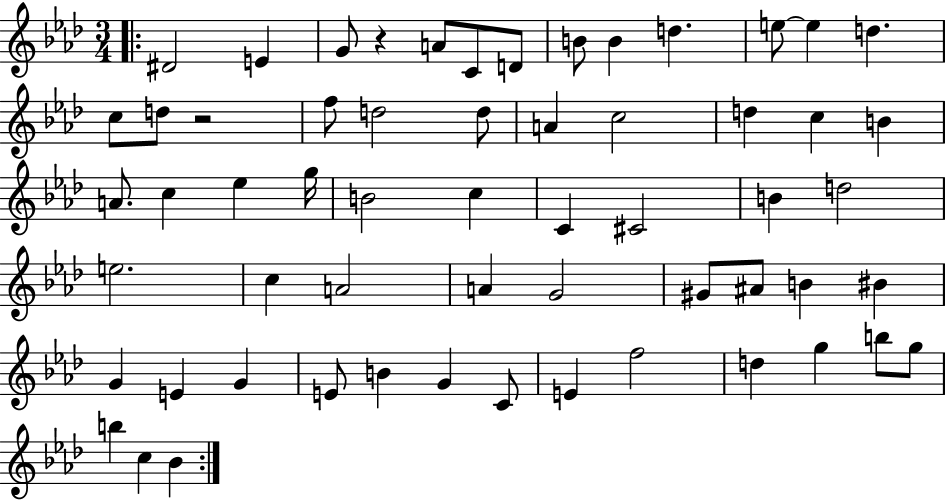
D#4/h E4/q G4/e R/q A4/e C4/e D4/e B4/e B4/q D5/q. E5/e E5/q D5/q. C5/e D5/e R/h F5/e D5/h D5/e A4/q C5/h D5/q C5/q B4/q A4/e. C5/q Eb5/q G5/s B4/h C5/q C4/q C#4/h B4/q D5/h E5/h. C5/q A4/h A4/q G4/h G#4/e A#4/e B4/q B#4/q G4/q E4/q G4/q E4/e B4/q G4/q C4/e E4/q F5/h D5/q G5/q B5/e G5/e B5/q C5/q Bb4/q